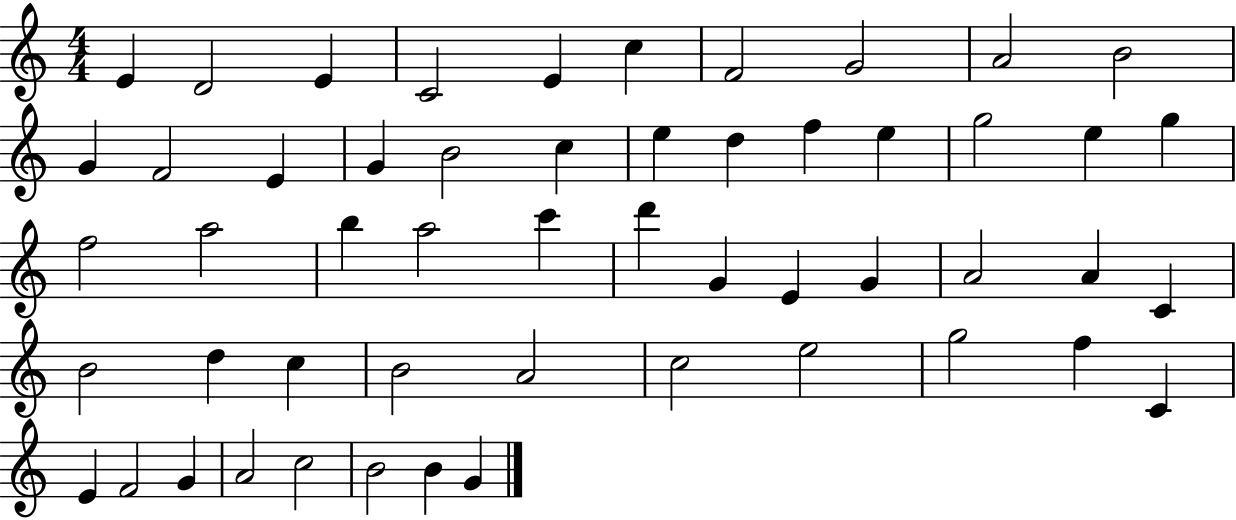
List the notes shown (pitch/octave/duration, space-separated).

E4/q D4/h E4/q C4/h E4/q C5/q F4/h G4/h A4/h B4/h G4/q F4/h E4/q G4/q B4/h C5/q E5/q D5/q F5/q E5/q G5/h E5/q G5/q F5/h A5/h B5/q A5/h C6/q D6/q G4/q E4/q G4/q A4/h A4/q C4/q B4/h D5/q C5/q B4/h A4/h C5/h E5/h G5/h F5/q C4/q E4/q F4/h G4/q A4/h C5/h B4/h B4/q G4/q